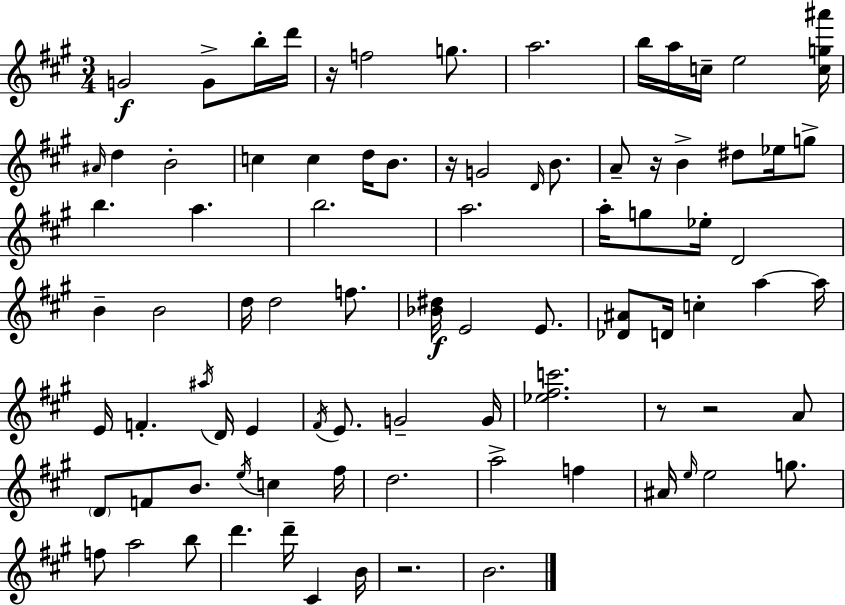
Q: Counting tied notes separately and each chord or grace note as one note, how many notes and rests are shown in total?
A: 86